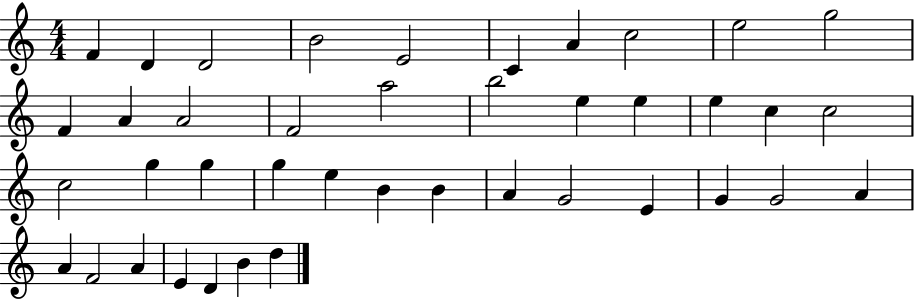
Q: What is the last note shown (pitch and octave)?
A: D5